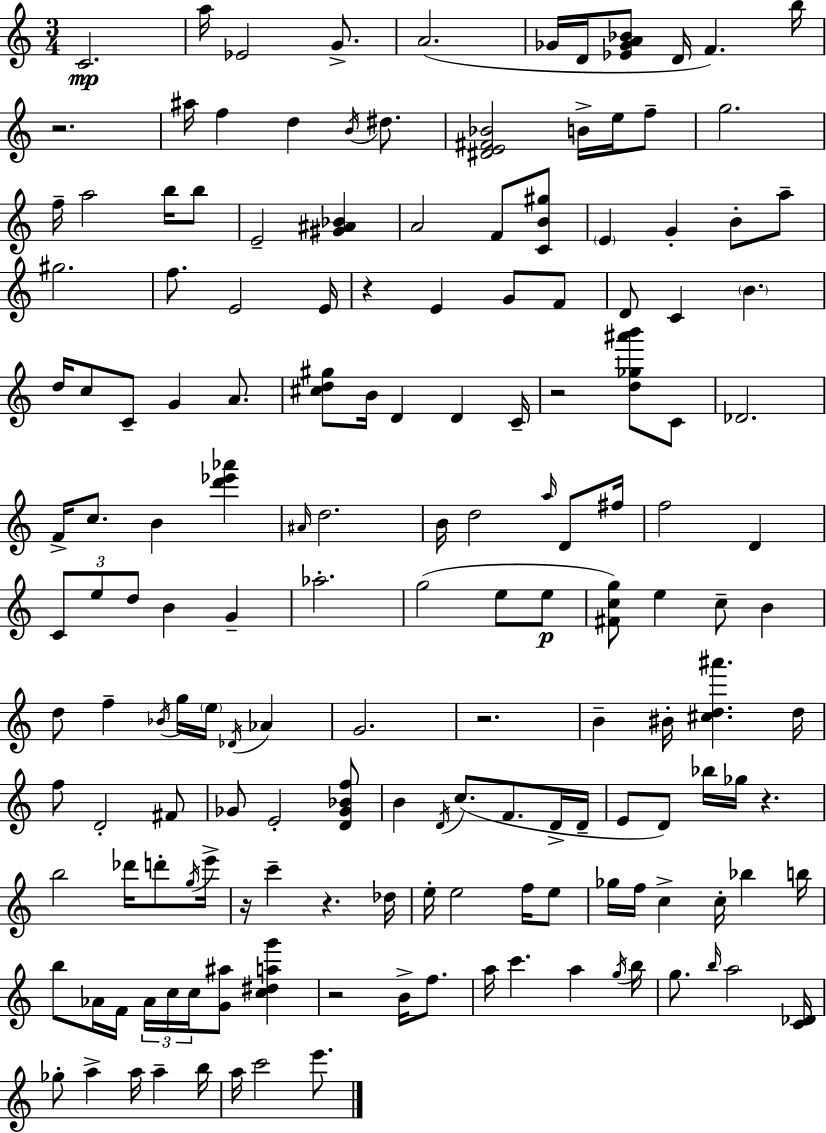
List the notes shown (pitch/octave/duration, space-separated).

C4/h. A5/s Eb4/h G4/e. A4/h. Gb4/s D4/s [Eb4,Gb4,A4,Bb4]/e D4/s F4/q. B5/s R/h. A#5/s F5/q D5/q {B4/s} D#5/e. [D#4,E4,F#4,Bb4]/h B4/s E5/s F5/e G5/h. F5/s A5/h B5/s B5/e E4/h [G#4,A#4,Bb4]/q A4/h F4/e [C4,B4,G#5]/e E4/q G4/q B4/e A5/e G#5/h. F5/e. E4/h E4/s R/q E4/q G4/e F4/e D4/e C4/q B4/q. D5/s C5/e C4/e G4/q A4/e. [C#5,D5,G#5]/e B4/s D4/q D4/q C4/s R/h [D5,Gb5,A#6,B6]/e C4/e Db4/h. F4/s C5/e. B4/q [D6,Eb6,Ab6]/q {A#4/s} D5/h. B4/s D5/h {A5/s} D4/e F#5/s F5/h D4/q 3(C4/e E5/e D5/e) B4/q G4/q Ab5/h. G5/h E5/e E5/e [F#4,C5,G5]/e E5/q C5/e B4/q D5/e F5/q {Bb4/s} G5/s E5/s {Db4/s} Ab4/q G4/h. R/h. B4/q B#4/s [C#5,D5,A#6]/q. D5/s F5/e D4/h F#4/e Gb4/e E4/h [D4,Gb4,Bb4,F5]/e B4/q {D4/s} C5/e. F4/e. D4/s D4/s E4/e D4/e Bb5/s Gb5/s R/q. B5/h Db6/s D6/e {G5/s} E6/s R/s C6/q R/q. Db5/s E5/s E5/h F5/s E5/e Gb5/s F5/s C5/q C5/s Bb5/q B5/s B5/e Ab4/s F4/s 3(Ab4/s C5/s C5/s) [G4,A#5]/e [C5,D#5,A5,G6]/q R/h B4/s F5/e. A5/s C6/q. A5/q {G5/s} B5/s G5/e. {B5/s} A5/h [C4,Db4]/s Gb5/e A5/q A5/s A5/q B5/s A5/s C6/h E6/e.